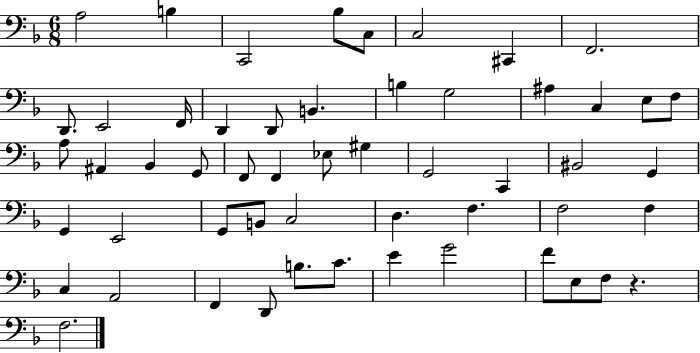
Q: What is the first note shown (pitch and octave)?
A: A3